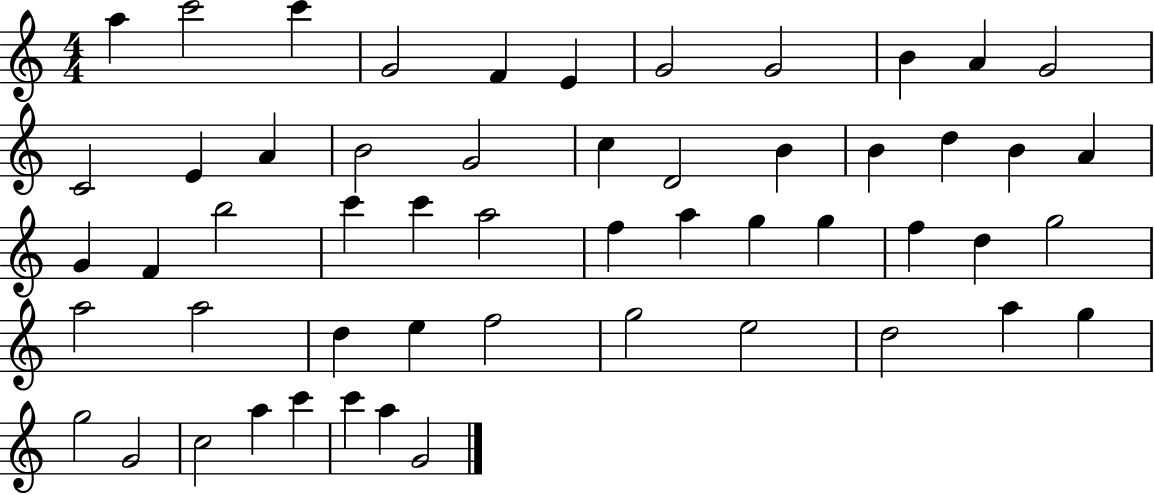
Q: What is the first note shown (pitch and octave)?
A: A5